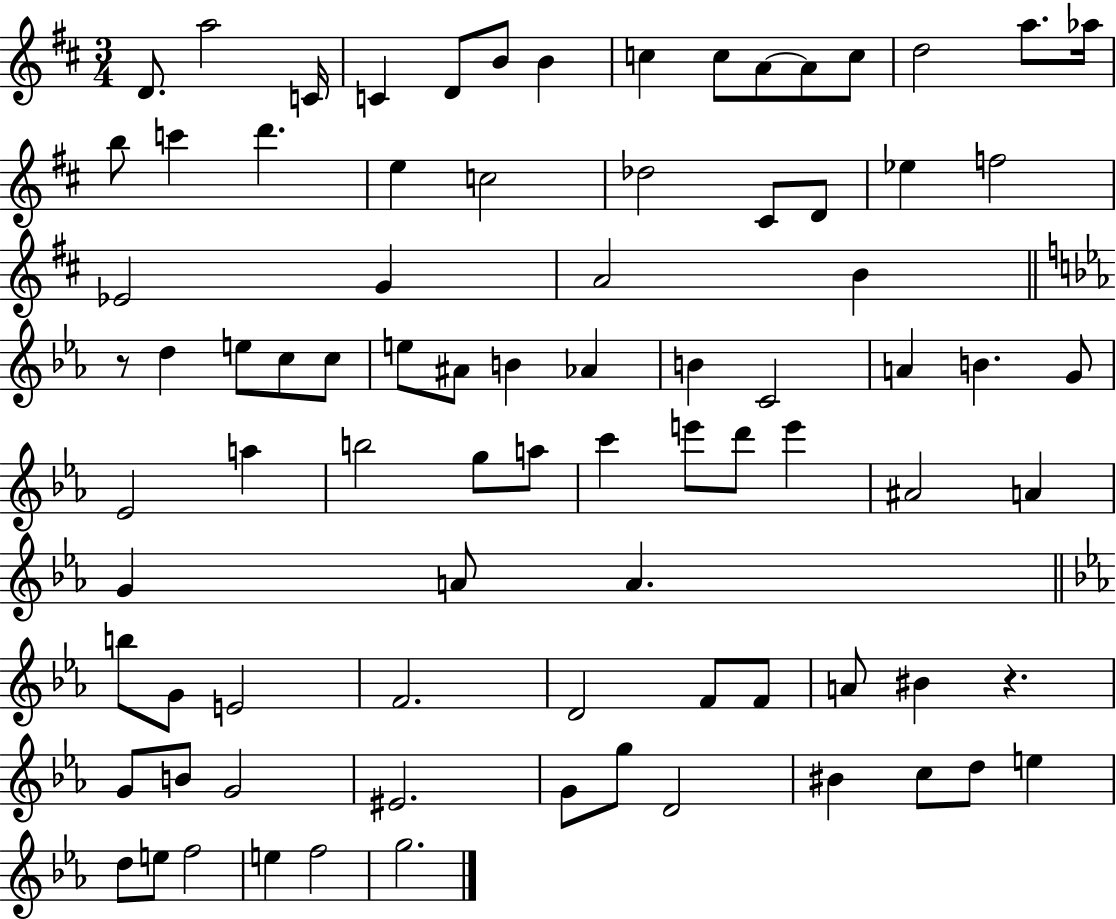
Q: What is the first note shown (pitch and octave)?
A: D4